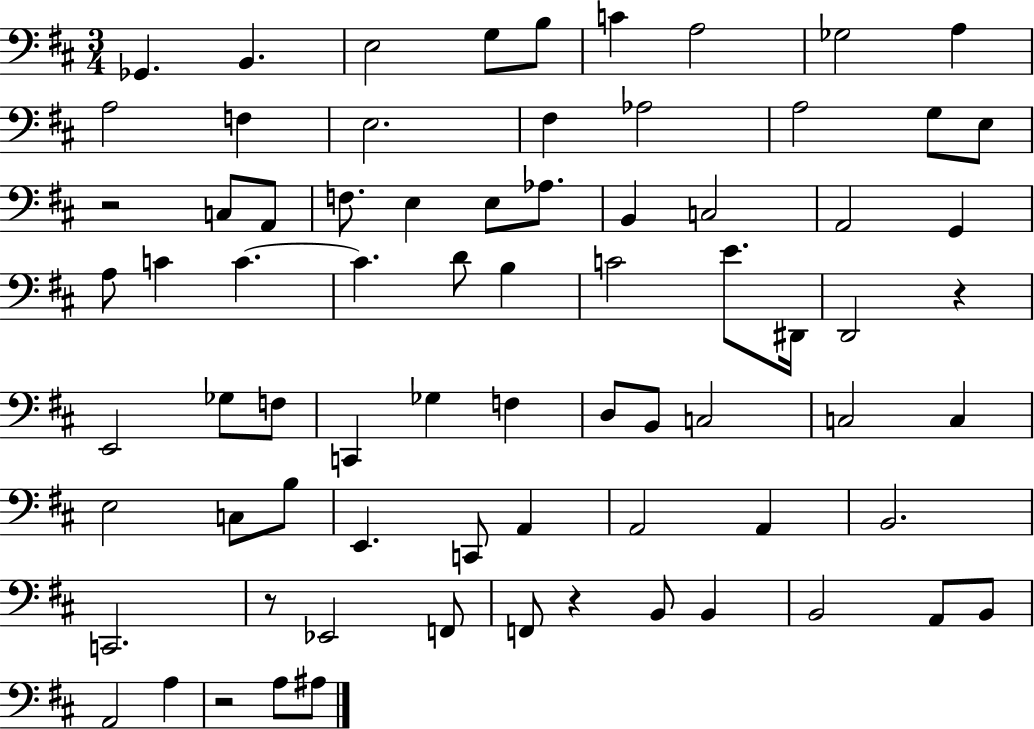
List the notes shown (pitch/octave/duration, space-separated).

Gb2/q. B2/q. E3/h G3/e B3/e C4/q A3/h Gb3/h A3/q A3/h F3/q E3/h. F#3/q Ab3/h A3/h G3/e E3/e R/h C3/e A2/e F3/e. E3/q E3/e Ab3/e. B2/q C3/h A2/h G2/q A3/e C4/q C4/q. C4/q. D4/e B3/q C4/h E4/e. D#2/s D2/h R/q E2/h Gb3/e F3/e C2/q Gb3/q F3/q D3/e B2/e C3/h C3/h C3/q E3/h C3/e B3/e E2/q. C2/e A2/q A2/h A2/q B2/h. C2/h. R/e Eb2/h F2/e F2/e R/q B2/e B2/q B2/h A2/e B2/e A2/h A3/q R/h A3/e A#3/e